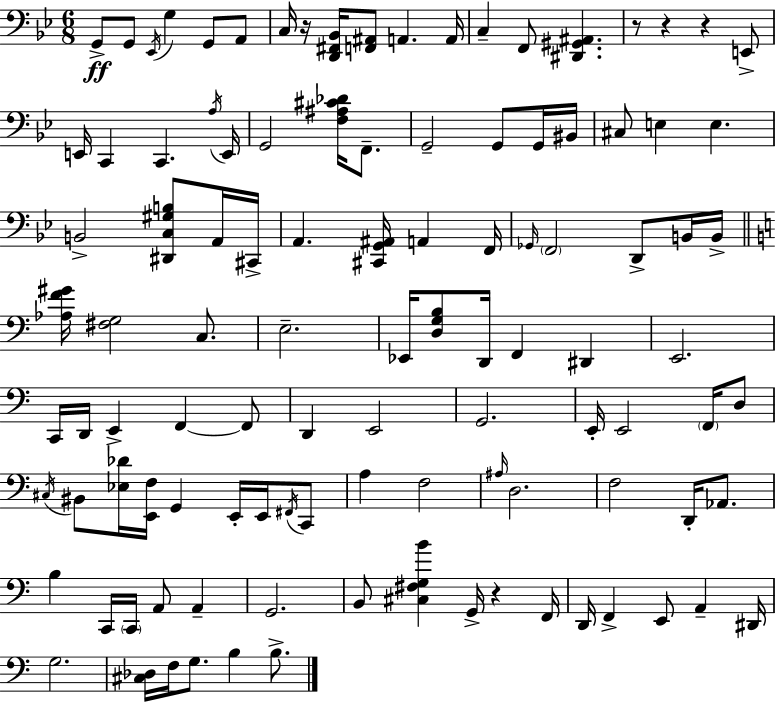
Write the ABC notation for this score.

X:1
T:
M:6/8
L:1/8
K:Bb clef=bass
!ff!!accent!G,, G,, {/E,,/2} G,2 G,, A,, | C,/2 z/2 [D,,^F,,B,,]/2 [=F,,^A,,] =A,,3 =A,,/2 | !tenuto!C,2 F,, [^D,,^G,,^A,,]3 | z z2 z2 !accent!=E,, |
=E,,/2 C,,2 C,,3 {/A,/2} =E,,/2 | G,,4 [F,^A,^C_D]/2 !tenuto!F,,3/2 | !tenuto!G,,4 G,, G,,/2 ^B,,/2 | ^C, =E,2 =E,3 |
!accent!=B,,4 [^D,,C,^G,=B,] A,,/2 !accent!^C,,/2 | A,,3 [^C,,G,,^A,,]/2 =A,,2 F,,/2 | {_G,,/2} F,,4 !accent!D,, =B,,/2 !accent!=B,,/2 ||
K:C clef=bass
[_A,F^G]/2 [^F,=G,]4 C,3/2 | !tenuto!E,6 | _E,,/2 [D,G,B,] D,,/2 F,,2 ^D,,2 | E,,6 |
C,,/2 D,,/2 !accent!E,,2 F,,2- F,, | D,,2 E,,4 | G,,6 | .E,,/2 E,,4 F,,/2 D, |
{/^C,/2} ^B,, [_E,_D]/2 [=E,,F,]/2 G,,2 .=E,,/2 =E,,/2 {/^F,,/2} =C,, | A,2 F,4 | {^A,/2} D,6 | F,4 .D,,/2 _A,,3/2 |
B,2 C,,/2 C,,/2 A,, !tenuto!A,,2 | G,,6 | B,, [^C,^F,G,B]2 !accent!G,,/2 z2 =F,,/2 | D,,/2 !accent!F,,2 E,, !tenuto!A,,2 ^D,,/2 |
G,6 | [^C,_D,]/2 F,/2 G,3/2 B,2 !accent!B,3/2 |]